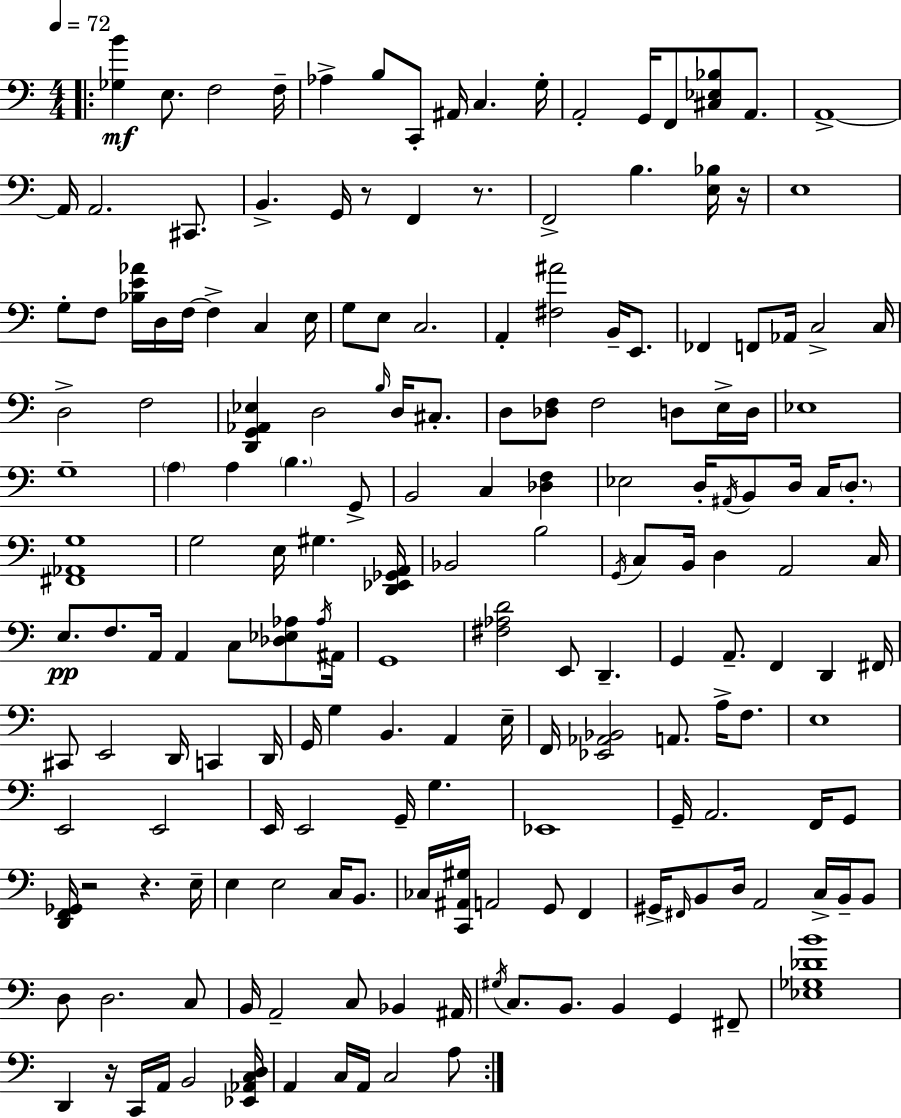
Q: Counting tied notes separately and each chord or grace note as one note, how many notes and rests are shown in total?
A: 182